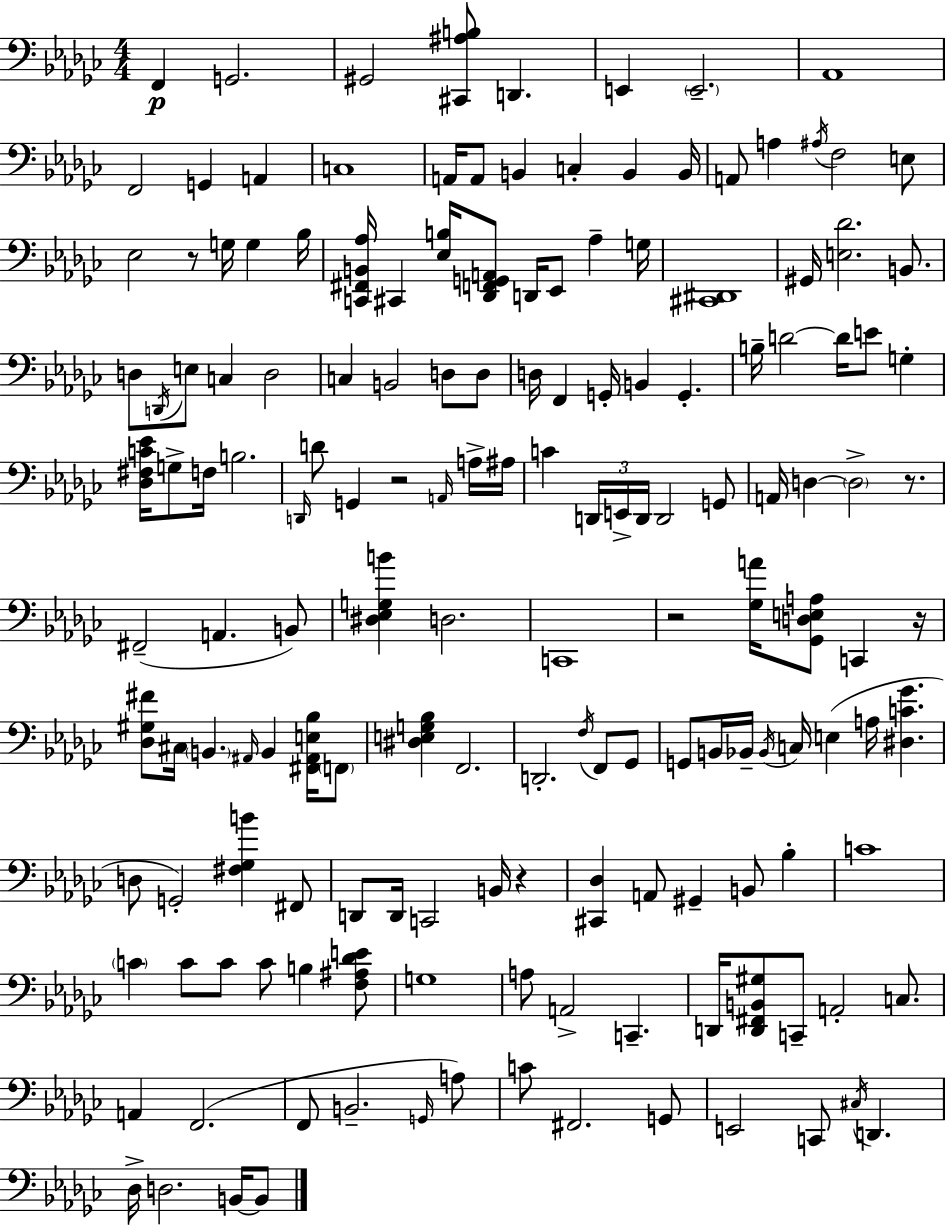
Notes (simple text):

F2/q G2/h. G#2/h [C#2,A#3,B3]/e D2/q. E2/q E2/h. Ab2/w F2/h G2/q A2/q C3/w A2/s A2/e B2/q C3/q B2/q B2/s A2/e A3/q {A#3/s} F3/h E3/e Eb3/h R/e G3/s G3/q Bb3/s [C2,F#2,B2,Ab3]/s C#2/q [Eb3,B3]/s [Db2,F2,G2,A2]/e D2/s Eb2/e Ab3/q G3/s [C#2,D#2]/w G#2/s [E3,Db4]/h. B2/e. D3/e {D2/s} E3/e C3/q D3/h C3/q B2/h D3/e D3/e D3/s F2/q G2/s B2/q G2/q. B3/s D4/h D4/s E4/e G3/q [Db3,F#3,C4,Eb4]/s G3/e F3/s B3/h. {D2/s} D4/e G2/q R/h {A2/s} A3/s A#3/s C4/q 3(D2/s E2/s D2/s) D2/h G2/e A2/s D3/q D3/h R/e. F#2/h A2/q. B2/e [D#3,Eb3,G3,B4]/q D3/h. C2/w R/h [Gb3,A4]/s [Gb2,D3,E3,A3]/e C2/q R/s [Db3,G#3,F#4]/e C#3/s B2/q. {A#2/s} B2/q [F#2,A#2,E3,Bb3]/s F2/e [D#3,E3,G3,Bb3]/q F2/h. D2/h. {F3/s} F2/e Gb2/e G2/e B2/s Bb2/s {Bb2/s} C3/s E3/q A3/s [D#3,C4,Gb4]/q. D3/e G2/h [F#3,Gb3,B4]/q F#2/e D2/e D2/s C2/h B2/s R/q [C#2,Db3]/q A2/e G#2/q B2/e Bb3/q C4/w C4/q C4/e C4/e C4/e B3/q [F3,A#3,Db4,E4]/e G3/w A3/e A2/h C2/q. D2/s [D2,F#2,B2,G#3]/e C2/e A2/h C3/e. A2/q F2/h. F2/e B2/h. {G2/s} A3/e C4/e F#2/h. G2/e E2/h C2/e {C#3/s} D2/q. Db3/s D3/h. B2/s B2/e